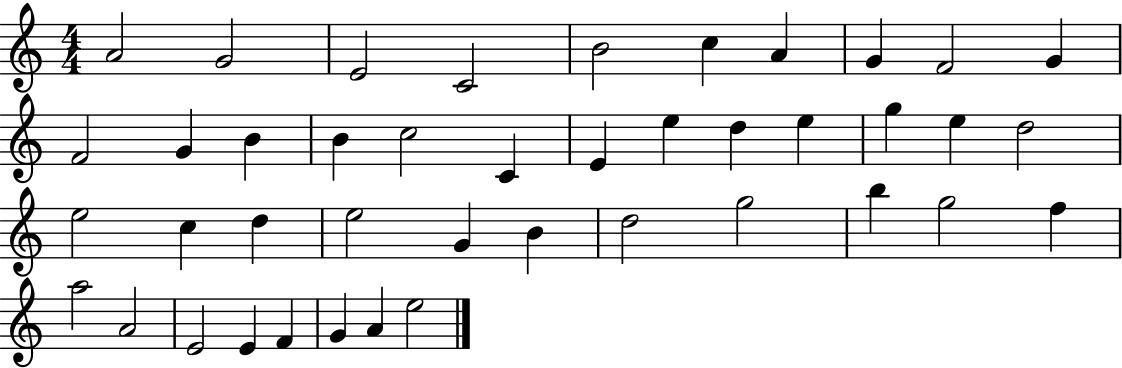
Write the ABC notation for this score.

X:1
T:
M:4/4
L:1/8
K:C
A4 G4 | E4 C4 | B4 c2 A2 | G2 F4 G2 |
F4 G2 B2 | B2 c4 C2 | E2 e2 d2 e2 | g2 e2 d4 |
e4 c2 d2 | e4 G2 B2 | d4 g4 | b2 g4 f2 |
a4 A4 | E4 E2 F2 | G2 A2 e4 |]